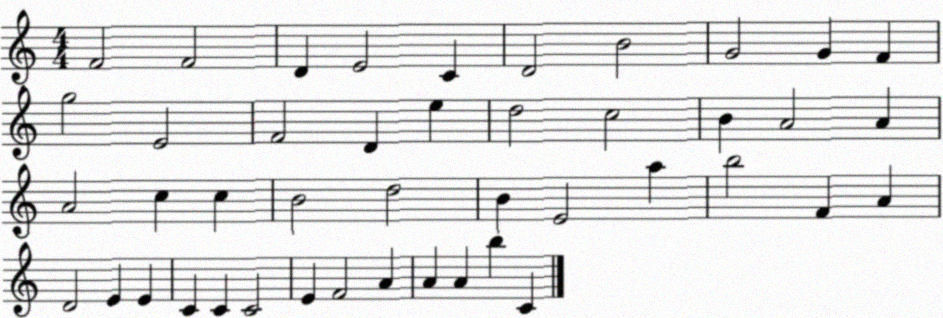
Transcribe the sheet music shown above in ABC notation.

X:1
T:
M:4/4
L:1/8
K:C
F4 F4 | D2 E4 C2 | D4 B4 | G4 G2 F2 |
g4 E4 | F4 D2 e2 | d4 c4 | B2 A4 A2 |
A4 c2 c2 | B4 d4 | B2 E4 a2 | b4 F2 A2 |
D4 E2 E2 | C2 C2 C4 | E2 F4 A2 | A2 A2 b2 C2 |]